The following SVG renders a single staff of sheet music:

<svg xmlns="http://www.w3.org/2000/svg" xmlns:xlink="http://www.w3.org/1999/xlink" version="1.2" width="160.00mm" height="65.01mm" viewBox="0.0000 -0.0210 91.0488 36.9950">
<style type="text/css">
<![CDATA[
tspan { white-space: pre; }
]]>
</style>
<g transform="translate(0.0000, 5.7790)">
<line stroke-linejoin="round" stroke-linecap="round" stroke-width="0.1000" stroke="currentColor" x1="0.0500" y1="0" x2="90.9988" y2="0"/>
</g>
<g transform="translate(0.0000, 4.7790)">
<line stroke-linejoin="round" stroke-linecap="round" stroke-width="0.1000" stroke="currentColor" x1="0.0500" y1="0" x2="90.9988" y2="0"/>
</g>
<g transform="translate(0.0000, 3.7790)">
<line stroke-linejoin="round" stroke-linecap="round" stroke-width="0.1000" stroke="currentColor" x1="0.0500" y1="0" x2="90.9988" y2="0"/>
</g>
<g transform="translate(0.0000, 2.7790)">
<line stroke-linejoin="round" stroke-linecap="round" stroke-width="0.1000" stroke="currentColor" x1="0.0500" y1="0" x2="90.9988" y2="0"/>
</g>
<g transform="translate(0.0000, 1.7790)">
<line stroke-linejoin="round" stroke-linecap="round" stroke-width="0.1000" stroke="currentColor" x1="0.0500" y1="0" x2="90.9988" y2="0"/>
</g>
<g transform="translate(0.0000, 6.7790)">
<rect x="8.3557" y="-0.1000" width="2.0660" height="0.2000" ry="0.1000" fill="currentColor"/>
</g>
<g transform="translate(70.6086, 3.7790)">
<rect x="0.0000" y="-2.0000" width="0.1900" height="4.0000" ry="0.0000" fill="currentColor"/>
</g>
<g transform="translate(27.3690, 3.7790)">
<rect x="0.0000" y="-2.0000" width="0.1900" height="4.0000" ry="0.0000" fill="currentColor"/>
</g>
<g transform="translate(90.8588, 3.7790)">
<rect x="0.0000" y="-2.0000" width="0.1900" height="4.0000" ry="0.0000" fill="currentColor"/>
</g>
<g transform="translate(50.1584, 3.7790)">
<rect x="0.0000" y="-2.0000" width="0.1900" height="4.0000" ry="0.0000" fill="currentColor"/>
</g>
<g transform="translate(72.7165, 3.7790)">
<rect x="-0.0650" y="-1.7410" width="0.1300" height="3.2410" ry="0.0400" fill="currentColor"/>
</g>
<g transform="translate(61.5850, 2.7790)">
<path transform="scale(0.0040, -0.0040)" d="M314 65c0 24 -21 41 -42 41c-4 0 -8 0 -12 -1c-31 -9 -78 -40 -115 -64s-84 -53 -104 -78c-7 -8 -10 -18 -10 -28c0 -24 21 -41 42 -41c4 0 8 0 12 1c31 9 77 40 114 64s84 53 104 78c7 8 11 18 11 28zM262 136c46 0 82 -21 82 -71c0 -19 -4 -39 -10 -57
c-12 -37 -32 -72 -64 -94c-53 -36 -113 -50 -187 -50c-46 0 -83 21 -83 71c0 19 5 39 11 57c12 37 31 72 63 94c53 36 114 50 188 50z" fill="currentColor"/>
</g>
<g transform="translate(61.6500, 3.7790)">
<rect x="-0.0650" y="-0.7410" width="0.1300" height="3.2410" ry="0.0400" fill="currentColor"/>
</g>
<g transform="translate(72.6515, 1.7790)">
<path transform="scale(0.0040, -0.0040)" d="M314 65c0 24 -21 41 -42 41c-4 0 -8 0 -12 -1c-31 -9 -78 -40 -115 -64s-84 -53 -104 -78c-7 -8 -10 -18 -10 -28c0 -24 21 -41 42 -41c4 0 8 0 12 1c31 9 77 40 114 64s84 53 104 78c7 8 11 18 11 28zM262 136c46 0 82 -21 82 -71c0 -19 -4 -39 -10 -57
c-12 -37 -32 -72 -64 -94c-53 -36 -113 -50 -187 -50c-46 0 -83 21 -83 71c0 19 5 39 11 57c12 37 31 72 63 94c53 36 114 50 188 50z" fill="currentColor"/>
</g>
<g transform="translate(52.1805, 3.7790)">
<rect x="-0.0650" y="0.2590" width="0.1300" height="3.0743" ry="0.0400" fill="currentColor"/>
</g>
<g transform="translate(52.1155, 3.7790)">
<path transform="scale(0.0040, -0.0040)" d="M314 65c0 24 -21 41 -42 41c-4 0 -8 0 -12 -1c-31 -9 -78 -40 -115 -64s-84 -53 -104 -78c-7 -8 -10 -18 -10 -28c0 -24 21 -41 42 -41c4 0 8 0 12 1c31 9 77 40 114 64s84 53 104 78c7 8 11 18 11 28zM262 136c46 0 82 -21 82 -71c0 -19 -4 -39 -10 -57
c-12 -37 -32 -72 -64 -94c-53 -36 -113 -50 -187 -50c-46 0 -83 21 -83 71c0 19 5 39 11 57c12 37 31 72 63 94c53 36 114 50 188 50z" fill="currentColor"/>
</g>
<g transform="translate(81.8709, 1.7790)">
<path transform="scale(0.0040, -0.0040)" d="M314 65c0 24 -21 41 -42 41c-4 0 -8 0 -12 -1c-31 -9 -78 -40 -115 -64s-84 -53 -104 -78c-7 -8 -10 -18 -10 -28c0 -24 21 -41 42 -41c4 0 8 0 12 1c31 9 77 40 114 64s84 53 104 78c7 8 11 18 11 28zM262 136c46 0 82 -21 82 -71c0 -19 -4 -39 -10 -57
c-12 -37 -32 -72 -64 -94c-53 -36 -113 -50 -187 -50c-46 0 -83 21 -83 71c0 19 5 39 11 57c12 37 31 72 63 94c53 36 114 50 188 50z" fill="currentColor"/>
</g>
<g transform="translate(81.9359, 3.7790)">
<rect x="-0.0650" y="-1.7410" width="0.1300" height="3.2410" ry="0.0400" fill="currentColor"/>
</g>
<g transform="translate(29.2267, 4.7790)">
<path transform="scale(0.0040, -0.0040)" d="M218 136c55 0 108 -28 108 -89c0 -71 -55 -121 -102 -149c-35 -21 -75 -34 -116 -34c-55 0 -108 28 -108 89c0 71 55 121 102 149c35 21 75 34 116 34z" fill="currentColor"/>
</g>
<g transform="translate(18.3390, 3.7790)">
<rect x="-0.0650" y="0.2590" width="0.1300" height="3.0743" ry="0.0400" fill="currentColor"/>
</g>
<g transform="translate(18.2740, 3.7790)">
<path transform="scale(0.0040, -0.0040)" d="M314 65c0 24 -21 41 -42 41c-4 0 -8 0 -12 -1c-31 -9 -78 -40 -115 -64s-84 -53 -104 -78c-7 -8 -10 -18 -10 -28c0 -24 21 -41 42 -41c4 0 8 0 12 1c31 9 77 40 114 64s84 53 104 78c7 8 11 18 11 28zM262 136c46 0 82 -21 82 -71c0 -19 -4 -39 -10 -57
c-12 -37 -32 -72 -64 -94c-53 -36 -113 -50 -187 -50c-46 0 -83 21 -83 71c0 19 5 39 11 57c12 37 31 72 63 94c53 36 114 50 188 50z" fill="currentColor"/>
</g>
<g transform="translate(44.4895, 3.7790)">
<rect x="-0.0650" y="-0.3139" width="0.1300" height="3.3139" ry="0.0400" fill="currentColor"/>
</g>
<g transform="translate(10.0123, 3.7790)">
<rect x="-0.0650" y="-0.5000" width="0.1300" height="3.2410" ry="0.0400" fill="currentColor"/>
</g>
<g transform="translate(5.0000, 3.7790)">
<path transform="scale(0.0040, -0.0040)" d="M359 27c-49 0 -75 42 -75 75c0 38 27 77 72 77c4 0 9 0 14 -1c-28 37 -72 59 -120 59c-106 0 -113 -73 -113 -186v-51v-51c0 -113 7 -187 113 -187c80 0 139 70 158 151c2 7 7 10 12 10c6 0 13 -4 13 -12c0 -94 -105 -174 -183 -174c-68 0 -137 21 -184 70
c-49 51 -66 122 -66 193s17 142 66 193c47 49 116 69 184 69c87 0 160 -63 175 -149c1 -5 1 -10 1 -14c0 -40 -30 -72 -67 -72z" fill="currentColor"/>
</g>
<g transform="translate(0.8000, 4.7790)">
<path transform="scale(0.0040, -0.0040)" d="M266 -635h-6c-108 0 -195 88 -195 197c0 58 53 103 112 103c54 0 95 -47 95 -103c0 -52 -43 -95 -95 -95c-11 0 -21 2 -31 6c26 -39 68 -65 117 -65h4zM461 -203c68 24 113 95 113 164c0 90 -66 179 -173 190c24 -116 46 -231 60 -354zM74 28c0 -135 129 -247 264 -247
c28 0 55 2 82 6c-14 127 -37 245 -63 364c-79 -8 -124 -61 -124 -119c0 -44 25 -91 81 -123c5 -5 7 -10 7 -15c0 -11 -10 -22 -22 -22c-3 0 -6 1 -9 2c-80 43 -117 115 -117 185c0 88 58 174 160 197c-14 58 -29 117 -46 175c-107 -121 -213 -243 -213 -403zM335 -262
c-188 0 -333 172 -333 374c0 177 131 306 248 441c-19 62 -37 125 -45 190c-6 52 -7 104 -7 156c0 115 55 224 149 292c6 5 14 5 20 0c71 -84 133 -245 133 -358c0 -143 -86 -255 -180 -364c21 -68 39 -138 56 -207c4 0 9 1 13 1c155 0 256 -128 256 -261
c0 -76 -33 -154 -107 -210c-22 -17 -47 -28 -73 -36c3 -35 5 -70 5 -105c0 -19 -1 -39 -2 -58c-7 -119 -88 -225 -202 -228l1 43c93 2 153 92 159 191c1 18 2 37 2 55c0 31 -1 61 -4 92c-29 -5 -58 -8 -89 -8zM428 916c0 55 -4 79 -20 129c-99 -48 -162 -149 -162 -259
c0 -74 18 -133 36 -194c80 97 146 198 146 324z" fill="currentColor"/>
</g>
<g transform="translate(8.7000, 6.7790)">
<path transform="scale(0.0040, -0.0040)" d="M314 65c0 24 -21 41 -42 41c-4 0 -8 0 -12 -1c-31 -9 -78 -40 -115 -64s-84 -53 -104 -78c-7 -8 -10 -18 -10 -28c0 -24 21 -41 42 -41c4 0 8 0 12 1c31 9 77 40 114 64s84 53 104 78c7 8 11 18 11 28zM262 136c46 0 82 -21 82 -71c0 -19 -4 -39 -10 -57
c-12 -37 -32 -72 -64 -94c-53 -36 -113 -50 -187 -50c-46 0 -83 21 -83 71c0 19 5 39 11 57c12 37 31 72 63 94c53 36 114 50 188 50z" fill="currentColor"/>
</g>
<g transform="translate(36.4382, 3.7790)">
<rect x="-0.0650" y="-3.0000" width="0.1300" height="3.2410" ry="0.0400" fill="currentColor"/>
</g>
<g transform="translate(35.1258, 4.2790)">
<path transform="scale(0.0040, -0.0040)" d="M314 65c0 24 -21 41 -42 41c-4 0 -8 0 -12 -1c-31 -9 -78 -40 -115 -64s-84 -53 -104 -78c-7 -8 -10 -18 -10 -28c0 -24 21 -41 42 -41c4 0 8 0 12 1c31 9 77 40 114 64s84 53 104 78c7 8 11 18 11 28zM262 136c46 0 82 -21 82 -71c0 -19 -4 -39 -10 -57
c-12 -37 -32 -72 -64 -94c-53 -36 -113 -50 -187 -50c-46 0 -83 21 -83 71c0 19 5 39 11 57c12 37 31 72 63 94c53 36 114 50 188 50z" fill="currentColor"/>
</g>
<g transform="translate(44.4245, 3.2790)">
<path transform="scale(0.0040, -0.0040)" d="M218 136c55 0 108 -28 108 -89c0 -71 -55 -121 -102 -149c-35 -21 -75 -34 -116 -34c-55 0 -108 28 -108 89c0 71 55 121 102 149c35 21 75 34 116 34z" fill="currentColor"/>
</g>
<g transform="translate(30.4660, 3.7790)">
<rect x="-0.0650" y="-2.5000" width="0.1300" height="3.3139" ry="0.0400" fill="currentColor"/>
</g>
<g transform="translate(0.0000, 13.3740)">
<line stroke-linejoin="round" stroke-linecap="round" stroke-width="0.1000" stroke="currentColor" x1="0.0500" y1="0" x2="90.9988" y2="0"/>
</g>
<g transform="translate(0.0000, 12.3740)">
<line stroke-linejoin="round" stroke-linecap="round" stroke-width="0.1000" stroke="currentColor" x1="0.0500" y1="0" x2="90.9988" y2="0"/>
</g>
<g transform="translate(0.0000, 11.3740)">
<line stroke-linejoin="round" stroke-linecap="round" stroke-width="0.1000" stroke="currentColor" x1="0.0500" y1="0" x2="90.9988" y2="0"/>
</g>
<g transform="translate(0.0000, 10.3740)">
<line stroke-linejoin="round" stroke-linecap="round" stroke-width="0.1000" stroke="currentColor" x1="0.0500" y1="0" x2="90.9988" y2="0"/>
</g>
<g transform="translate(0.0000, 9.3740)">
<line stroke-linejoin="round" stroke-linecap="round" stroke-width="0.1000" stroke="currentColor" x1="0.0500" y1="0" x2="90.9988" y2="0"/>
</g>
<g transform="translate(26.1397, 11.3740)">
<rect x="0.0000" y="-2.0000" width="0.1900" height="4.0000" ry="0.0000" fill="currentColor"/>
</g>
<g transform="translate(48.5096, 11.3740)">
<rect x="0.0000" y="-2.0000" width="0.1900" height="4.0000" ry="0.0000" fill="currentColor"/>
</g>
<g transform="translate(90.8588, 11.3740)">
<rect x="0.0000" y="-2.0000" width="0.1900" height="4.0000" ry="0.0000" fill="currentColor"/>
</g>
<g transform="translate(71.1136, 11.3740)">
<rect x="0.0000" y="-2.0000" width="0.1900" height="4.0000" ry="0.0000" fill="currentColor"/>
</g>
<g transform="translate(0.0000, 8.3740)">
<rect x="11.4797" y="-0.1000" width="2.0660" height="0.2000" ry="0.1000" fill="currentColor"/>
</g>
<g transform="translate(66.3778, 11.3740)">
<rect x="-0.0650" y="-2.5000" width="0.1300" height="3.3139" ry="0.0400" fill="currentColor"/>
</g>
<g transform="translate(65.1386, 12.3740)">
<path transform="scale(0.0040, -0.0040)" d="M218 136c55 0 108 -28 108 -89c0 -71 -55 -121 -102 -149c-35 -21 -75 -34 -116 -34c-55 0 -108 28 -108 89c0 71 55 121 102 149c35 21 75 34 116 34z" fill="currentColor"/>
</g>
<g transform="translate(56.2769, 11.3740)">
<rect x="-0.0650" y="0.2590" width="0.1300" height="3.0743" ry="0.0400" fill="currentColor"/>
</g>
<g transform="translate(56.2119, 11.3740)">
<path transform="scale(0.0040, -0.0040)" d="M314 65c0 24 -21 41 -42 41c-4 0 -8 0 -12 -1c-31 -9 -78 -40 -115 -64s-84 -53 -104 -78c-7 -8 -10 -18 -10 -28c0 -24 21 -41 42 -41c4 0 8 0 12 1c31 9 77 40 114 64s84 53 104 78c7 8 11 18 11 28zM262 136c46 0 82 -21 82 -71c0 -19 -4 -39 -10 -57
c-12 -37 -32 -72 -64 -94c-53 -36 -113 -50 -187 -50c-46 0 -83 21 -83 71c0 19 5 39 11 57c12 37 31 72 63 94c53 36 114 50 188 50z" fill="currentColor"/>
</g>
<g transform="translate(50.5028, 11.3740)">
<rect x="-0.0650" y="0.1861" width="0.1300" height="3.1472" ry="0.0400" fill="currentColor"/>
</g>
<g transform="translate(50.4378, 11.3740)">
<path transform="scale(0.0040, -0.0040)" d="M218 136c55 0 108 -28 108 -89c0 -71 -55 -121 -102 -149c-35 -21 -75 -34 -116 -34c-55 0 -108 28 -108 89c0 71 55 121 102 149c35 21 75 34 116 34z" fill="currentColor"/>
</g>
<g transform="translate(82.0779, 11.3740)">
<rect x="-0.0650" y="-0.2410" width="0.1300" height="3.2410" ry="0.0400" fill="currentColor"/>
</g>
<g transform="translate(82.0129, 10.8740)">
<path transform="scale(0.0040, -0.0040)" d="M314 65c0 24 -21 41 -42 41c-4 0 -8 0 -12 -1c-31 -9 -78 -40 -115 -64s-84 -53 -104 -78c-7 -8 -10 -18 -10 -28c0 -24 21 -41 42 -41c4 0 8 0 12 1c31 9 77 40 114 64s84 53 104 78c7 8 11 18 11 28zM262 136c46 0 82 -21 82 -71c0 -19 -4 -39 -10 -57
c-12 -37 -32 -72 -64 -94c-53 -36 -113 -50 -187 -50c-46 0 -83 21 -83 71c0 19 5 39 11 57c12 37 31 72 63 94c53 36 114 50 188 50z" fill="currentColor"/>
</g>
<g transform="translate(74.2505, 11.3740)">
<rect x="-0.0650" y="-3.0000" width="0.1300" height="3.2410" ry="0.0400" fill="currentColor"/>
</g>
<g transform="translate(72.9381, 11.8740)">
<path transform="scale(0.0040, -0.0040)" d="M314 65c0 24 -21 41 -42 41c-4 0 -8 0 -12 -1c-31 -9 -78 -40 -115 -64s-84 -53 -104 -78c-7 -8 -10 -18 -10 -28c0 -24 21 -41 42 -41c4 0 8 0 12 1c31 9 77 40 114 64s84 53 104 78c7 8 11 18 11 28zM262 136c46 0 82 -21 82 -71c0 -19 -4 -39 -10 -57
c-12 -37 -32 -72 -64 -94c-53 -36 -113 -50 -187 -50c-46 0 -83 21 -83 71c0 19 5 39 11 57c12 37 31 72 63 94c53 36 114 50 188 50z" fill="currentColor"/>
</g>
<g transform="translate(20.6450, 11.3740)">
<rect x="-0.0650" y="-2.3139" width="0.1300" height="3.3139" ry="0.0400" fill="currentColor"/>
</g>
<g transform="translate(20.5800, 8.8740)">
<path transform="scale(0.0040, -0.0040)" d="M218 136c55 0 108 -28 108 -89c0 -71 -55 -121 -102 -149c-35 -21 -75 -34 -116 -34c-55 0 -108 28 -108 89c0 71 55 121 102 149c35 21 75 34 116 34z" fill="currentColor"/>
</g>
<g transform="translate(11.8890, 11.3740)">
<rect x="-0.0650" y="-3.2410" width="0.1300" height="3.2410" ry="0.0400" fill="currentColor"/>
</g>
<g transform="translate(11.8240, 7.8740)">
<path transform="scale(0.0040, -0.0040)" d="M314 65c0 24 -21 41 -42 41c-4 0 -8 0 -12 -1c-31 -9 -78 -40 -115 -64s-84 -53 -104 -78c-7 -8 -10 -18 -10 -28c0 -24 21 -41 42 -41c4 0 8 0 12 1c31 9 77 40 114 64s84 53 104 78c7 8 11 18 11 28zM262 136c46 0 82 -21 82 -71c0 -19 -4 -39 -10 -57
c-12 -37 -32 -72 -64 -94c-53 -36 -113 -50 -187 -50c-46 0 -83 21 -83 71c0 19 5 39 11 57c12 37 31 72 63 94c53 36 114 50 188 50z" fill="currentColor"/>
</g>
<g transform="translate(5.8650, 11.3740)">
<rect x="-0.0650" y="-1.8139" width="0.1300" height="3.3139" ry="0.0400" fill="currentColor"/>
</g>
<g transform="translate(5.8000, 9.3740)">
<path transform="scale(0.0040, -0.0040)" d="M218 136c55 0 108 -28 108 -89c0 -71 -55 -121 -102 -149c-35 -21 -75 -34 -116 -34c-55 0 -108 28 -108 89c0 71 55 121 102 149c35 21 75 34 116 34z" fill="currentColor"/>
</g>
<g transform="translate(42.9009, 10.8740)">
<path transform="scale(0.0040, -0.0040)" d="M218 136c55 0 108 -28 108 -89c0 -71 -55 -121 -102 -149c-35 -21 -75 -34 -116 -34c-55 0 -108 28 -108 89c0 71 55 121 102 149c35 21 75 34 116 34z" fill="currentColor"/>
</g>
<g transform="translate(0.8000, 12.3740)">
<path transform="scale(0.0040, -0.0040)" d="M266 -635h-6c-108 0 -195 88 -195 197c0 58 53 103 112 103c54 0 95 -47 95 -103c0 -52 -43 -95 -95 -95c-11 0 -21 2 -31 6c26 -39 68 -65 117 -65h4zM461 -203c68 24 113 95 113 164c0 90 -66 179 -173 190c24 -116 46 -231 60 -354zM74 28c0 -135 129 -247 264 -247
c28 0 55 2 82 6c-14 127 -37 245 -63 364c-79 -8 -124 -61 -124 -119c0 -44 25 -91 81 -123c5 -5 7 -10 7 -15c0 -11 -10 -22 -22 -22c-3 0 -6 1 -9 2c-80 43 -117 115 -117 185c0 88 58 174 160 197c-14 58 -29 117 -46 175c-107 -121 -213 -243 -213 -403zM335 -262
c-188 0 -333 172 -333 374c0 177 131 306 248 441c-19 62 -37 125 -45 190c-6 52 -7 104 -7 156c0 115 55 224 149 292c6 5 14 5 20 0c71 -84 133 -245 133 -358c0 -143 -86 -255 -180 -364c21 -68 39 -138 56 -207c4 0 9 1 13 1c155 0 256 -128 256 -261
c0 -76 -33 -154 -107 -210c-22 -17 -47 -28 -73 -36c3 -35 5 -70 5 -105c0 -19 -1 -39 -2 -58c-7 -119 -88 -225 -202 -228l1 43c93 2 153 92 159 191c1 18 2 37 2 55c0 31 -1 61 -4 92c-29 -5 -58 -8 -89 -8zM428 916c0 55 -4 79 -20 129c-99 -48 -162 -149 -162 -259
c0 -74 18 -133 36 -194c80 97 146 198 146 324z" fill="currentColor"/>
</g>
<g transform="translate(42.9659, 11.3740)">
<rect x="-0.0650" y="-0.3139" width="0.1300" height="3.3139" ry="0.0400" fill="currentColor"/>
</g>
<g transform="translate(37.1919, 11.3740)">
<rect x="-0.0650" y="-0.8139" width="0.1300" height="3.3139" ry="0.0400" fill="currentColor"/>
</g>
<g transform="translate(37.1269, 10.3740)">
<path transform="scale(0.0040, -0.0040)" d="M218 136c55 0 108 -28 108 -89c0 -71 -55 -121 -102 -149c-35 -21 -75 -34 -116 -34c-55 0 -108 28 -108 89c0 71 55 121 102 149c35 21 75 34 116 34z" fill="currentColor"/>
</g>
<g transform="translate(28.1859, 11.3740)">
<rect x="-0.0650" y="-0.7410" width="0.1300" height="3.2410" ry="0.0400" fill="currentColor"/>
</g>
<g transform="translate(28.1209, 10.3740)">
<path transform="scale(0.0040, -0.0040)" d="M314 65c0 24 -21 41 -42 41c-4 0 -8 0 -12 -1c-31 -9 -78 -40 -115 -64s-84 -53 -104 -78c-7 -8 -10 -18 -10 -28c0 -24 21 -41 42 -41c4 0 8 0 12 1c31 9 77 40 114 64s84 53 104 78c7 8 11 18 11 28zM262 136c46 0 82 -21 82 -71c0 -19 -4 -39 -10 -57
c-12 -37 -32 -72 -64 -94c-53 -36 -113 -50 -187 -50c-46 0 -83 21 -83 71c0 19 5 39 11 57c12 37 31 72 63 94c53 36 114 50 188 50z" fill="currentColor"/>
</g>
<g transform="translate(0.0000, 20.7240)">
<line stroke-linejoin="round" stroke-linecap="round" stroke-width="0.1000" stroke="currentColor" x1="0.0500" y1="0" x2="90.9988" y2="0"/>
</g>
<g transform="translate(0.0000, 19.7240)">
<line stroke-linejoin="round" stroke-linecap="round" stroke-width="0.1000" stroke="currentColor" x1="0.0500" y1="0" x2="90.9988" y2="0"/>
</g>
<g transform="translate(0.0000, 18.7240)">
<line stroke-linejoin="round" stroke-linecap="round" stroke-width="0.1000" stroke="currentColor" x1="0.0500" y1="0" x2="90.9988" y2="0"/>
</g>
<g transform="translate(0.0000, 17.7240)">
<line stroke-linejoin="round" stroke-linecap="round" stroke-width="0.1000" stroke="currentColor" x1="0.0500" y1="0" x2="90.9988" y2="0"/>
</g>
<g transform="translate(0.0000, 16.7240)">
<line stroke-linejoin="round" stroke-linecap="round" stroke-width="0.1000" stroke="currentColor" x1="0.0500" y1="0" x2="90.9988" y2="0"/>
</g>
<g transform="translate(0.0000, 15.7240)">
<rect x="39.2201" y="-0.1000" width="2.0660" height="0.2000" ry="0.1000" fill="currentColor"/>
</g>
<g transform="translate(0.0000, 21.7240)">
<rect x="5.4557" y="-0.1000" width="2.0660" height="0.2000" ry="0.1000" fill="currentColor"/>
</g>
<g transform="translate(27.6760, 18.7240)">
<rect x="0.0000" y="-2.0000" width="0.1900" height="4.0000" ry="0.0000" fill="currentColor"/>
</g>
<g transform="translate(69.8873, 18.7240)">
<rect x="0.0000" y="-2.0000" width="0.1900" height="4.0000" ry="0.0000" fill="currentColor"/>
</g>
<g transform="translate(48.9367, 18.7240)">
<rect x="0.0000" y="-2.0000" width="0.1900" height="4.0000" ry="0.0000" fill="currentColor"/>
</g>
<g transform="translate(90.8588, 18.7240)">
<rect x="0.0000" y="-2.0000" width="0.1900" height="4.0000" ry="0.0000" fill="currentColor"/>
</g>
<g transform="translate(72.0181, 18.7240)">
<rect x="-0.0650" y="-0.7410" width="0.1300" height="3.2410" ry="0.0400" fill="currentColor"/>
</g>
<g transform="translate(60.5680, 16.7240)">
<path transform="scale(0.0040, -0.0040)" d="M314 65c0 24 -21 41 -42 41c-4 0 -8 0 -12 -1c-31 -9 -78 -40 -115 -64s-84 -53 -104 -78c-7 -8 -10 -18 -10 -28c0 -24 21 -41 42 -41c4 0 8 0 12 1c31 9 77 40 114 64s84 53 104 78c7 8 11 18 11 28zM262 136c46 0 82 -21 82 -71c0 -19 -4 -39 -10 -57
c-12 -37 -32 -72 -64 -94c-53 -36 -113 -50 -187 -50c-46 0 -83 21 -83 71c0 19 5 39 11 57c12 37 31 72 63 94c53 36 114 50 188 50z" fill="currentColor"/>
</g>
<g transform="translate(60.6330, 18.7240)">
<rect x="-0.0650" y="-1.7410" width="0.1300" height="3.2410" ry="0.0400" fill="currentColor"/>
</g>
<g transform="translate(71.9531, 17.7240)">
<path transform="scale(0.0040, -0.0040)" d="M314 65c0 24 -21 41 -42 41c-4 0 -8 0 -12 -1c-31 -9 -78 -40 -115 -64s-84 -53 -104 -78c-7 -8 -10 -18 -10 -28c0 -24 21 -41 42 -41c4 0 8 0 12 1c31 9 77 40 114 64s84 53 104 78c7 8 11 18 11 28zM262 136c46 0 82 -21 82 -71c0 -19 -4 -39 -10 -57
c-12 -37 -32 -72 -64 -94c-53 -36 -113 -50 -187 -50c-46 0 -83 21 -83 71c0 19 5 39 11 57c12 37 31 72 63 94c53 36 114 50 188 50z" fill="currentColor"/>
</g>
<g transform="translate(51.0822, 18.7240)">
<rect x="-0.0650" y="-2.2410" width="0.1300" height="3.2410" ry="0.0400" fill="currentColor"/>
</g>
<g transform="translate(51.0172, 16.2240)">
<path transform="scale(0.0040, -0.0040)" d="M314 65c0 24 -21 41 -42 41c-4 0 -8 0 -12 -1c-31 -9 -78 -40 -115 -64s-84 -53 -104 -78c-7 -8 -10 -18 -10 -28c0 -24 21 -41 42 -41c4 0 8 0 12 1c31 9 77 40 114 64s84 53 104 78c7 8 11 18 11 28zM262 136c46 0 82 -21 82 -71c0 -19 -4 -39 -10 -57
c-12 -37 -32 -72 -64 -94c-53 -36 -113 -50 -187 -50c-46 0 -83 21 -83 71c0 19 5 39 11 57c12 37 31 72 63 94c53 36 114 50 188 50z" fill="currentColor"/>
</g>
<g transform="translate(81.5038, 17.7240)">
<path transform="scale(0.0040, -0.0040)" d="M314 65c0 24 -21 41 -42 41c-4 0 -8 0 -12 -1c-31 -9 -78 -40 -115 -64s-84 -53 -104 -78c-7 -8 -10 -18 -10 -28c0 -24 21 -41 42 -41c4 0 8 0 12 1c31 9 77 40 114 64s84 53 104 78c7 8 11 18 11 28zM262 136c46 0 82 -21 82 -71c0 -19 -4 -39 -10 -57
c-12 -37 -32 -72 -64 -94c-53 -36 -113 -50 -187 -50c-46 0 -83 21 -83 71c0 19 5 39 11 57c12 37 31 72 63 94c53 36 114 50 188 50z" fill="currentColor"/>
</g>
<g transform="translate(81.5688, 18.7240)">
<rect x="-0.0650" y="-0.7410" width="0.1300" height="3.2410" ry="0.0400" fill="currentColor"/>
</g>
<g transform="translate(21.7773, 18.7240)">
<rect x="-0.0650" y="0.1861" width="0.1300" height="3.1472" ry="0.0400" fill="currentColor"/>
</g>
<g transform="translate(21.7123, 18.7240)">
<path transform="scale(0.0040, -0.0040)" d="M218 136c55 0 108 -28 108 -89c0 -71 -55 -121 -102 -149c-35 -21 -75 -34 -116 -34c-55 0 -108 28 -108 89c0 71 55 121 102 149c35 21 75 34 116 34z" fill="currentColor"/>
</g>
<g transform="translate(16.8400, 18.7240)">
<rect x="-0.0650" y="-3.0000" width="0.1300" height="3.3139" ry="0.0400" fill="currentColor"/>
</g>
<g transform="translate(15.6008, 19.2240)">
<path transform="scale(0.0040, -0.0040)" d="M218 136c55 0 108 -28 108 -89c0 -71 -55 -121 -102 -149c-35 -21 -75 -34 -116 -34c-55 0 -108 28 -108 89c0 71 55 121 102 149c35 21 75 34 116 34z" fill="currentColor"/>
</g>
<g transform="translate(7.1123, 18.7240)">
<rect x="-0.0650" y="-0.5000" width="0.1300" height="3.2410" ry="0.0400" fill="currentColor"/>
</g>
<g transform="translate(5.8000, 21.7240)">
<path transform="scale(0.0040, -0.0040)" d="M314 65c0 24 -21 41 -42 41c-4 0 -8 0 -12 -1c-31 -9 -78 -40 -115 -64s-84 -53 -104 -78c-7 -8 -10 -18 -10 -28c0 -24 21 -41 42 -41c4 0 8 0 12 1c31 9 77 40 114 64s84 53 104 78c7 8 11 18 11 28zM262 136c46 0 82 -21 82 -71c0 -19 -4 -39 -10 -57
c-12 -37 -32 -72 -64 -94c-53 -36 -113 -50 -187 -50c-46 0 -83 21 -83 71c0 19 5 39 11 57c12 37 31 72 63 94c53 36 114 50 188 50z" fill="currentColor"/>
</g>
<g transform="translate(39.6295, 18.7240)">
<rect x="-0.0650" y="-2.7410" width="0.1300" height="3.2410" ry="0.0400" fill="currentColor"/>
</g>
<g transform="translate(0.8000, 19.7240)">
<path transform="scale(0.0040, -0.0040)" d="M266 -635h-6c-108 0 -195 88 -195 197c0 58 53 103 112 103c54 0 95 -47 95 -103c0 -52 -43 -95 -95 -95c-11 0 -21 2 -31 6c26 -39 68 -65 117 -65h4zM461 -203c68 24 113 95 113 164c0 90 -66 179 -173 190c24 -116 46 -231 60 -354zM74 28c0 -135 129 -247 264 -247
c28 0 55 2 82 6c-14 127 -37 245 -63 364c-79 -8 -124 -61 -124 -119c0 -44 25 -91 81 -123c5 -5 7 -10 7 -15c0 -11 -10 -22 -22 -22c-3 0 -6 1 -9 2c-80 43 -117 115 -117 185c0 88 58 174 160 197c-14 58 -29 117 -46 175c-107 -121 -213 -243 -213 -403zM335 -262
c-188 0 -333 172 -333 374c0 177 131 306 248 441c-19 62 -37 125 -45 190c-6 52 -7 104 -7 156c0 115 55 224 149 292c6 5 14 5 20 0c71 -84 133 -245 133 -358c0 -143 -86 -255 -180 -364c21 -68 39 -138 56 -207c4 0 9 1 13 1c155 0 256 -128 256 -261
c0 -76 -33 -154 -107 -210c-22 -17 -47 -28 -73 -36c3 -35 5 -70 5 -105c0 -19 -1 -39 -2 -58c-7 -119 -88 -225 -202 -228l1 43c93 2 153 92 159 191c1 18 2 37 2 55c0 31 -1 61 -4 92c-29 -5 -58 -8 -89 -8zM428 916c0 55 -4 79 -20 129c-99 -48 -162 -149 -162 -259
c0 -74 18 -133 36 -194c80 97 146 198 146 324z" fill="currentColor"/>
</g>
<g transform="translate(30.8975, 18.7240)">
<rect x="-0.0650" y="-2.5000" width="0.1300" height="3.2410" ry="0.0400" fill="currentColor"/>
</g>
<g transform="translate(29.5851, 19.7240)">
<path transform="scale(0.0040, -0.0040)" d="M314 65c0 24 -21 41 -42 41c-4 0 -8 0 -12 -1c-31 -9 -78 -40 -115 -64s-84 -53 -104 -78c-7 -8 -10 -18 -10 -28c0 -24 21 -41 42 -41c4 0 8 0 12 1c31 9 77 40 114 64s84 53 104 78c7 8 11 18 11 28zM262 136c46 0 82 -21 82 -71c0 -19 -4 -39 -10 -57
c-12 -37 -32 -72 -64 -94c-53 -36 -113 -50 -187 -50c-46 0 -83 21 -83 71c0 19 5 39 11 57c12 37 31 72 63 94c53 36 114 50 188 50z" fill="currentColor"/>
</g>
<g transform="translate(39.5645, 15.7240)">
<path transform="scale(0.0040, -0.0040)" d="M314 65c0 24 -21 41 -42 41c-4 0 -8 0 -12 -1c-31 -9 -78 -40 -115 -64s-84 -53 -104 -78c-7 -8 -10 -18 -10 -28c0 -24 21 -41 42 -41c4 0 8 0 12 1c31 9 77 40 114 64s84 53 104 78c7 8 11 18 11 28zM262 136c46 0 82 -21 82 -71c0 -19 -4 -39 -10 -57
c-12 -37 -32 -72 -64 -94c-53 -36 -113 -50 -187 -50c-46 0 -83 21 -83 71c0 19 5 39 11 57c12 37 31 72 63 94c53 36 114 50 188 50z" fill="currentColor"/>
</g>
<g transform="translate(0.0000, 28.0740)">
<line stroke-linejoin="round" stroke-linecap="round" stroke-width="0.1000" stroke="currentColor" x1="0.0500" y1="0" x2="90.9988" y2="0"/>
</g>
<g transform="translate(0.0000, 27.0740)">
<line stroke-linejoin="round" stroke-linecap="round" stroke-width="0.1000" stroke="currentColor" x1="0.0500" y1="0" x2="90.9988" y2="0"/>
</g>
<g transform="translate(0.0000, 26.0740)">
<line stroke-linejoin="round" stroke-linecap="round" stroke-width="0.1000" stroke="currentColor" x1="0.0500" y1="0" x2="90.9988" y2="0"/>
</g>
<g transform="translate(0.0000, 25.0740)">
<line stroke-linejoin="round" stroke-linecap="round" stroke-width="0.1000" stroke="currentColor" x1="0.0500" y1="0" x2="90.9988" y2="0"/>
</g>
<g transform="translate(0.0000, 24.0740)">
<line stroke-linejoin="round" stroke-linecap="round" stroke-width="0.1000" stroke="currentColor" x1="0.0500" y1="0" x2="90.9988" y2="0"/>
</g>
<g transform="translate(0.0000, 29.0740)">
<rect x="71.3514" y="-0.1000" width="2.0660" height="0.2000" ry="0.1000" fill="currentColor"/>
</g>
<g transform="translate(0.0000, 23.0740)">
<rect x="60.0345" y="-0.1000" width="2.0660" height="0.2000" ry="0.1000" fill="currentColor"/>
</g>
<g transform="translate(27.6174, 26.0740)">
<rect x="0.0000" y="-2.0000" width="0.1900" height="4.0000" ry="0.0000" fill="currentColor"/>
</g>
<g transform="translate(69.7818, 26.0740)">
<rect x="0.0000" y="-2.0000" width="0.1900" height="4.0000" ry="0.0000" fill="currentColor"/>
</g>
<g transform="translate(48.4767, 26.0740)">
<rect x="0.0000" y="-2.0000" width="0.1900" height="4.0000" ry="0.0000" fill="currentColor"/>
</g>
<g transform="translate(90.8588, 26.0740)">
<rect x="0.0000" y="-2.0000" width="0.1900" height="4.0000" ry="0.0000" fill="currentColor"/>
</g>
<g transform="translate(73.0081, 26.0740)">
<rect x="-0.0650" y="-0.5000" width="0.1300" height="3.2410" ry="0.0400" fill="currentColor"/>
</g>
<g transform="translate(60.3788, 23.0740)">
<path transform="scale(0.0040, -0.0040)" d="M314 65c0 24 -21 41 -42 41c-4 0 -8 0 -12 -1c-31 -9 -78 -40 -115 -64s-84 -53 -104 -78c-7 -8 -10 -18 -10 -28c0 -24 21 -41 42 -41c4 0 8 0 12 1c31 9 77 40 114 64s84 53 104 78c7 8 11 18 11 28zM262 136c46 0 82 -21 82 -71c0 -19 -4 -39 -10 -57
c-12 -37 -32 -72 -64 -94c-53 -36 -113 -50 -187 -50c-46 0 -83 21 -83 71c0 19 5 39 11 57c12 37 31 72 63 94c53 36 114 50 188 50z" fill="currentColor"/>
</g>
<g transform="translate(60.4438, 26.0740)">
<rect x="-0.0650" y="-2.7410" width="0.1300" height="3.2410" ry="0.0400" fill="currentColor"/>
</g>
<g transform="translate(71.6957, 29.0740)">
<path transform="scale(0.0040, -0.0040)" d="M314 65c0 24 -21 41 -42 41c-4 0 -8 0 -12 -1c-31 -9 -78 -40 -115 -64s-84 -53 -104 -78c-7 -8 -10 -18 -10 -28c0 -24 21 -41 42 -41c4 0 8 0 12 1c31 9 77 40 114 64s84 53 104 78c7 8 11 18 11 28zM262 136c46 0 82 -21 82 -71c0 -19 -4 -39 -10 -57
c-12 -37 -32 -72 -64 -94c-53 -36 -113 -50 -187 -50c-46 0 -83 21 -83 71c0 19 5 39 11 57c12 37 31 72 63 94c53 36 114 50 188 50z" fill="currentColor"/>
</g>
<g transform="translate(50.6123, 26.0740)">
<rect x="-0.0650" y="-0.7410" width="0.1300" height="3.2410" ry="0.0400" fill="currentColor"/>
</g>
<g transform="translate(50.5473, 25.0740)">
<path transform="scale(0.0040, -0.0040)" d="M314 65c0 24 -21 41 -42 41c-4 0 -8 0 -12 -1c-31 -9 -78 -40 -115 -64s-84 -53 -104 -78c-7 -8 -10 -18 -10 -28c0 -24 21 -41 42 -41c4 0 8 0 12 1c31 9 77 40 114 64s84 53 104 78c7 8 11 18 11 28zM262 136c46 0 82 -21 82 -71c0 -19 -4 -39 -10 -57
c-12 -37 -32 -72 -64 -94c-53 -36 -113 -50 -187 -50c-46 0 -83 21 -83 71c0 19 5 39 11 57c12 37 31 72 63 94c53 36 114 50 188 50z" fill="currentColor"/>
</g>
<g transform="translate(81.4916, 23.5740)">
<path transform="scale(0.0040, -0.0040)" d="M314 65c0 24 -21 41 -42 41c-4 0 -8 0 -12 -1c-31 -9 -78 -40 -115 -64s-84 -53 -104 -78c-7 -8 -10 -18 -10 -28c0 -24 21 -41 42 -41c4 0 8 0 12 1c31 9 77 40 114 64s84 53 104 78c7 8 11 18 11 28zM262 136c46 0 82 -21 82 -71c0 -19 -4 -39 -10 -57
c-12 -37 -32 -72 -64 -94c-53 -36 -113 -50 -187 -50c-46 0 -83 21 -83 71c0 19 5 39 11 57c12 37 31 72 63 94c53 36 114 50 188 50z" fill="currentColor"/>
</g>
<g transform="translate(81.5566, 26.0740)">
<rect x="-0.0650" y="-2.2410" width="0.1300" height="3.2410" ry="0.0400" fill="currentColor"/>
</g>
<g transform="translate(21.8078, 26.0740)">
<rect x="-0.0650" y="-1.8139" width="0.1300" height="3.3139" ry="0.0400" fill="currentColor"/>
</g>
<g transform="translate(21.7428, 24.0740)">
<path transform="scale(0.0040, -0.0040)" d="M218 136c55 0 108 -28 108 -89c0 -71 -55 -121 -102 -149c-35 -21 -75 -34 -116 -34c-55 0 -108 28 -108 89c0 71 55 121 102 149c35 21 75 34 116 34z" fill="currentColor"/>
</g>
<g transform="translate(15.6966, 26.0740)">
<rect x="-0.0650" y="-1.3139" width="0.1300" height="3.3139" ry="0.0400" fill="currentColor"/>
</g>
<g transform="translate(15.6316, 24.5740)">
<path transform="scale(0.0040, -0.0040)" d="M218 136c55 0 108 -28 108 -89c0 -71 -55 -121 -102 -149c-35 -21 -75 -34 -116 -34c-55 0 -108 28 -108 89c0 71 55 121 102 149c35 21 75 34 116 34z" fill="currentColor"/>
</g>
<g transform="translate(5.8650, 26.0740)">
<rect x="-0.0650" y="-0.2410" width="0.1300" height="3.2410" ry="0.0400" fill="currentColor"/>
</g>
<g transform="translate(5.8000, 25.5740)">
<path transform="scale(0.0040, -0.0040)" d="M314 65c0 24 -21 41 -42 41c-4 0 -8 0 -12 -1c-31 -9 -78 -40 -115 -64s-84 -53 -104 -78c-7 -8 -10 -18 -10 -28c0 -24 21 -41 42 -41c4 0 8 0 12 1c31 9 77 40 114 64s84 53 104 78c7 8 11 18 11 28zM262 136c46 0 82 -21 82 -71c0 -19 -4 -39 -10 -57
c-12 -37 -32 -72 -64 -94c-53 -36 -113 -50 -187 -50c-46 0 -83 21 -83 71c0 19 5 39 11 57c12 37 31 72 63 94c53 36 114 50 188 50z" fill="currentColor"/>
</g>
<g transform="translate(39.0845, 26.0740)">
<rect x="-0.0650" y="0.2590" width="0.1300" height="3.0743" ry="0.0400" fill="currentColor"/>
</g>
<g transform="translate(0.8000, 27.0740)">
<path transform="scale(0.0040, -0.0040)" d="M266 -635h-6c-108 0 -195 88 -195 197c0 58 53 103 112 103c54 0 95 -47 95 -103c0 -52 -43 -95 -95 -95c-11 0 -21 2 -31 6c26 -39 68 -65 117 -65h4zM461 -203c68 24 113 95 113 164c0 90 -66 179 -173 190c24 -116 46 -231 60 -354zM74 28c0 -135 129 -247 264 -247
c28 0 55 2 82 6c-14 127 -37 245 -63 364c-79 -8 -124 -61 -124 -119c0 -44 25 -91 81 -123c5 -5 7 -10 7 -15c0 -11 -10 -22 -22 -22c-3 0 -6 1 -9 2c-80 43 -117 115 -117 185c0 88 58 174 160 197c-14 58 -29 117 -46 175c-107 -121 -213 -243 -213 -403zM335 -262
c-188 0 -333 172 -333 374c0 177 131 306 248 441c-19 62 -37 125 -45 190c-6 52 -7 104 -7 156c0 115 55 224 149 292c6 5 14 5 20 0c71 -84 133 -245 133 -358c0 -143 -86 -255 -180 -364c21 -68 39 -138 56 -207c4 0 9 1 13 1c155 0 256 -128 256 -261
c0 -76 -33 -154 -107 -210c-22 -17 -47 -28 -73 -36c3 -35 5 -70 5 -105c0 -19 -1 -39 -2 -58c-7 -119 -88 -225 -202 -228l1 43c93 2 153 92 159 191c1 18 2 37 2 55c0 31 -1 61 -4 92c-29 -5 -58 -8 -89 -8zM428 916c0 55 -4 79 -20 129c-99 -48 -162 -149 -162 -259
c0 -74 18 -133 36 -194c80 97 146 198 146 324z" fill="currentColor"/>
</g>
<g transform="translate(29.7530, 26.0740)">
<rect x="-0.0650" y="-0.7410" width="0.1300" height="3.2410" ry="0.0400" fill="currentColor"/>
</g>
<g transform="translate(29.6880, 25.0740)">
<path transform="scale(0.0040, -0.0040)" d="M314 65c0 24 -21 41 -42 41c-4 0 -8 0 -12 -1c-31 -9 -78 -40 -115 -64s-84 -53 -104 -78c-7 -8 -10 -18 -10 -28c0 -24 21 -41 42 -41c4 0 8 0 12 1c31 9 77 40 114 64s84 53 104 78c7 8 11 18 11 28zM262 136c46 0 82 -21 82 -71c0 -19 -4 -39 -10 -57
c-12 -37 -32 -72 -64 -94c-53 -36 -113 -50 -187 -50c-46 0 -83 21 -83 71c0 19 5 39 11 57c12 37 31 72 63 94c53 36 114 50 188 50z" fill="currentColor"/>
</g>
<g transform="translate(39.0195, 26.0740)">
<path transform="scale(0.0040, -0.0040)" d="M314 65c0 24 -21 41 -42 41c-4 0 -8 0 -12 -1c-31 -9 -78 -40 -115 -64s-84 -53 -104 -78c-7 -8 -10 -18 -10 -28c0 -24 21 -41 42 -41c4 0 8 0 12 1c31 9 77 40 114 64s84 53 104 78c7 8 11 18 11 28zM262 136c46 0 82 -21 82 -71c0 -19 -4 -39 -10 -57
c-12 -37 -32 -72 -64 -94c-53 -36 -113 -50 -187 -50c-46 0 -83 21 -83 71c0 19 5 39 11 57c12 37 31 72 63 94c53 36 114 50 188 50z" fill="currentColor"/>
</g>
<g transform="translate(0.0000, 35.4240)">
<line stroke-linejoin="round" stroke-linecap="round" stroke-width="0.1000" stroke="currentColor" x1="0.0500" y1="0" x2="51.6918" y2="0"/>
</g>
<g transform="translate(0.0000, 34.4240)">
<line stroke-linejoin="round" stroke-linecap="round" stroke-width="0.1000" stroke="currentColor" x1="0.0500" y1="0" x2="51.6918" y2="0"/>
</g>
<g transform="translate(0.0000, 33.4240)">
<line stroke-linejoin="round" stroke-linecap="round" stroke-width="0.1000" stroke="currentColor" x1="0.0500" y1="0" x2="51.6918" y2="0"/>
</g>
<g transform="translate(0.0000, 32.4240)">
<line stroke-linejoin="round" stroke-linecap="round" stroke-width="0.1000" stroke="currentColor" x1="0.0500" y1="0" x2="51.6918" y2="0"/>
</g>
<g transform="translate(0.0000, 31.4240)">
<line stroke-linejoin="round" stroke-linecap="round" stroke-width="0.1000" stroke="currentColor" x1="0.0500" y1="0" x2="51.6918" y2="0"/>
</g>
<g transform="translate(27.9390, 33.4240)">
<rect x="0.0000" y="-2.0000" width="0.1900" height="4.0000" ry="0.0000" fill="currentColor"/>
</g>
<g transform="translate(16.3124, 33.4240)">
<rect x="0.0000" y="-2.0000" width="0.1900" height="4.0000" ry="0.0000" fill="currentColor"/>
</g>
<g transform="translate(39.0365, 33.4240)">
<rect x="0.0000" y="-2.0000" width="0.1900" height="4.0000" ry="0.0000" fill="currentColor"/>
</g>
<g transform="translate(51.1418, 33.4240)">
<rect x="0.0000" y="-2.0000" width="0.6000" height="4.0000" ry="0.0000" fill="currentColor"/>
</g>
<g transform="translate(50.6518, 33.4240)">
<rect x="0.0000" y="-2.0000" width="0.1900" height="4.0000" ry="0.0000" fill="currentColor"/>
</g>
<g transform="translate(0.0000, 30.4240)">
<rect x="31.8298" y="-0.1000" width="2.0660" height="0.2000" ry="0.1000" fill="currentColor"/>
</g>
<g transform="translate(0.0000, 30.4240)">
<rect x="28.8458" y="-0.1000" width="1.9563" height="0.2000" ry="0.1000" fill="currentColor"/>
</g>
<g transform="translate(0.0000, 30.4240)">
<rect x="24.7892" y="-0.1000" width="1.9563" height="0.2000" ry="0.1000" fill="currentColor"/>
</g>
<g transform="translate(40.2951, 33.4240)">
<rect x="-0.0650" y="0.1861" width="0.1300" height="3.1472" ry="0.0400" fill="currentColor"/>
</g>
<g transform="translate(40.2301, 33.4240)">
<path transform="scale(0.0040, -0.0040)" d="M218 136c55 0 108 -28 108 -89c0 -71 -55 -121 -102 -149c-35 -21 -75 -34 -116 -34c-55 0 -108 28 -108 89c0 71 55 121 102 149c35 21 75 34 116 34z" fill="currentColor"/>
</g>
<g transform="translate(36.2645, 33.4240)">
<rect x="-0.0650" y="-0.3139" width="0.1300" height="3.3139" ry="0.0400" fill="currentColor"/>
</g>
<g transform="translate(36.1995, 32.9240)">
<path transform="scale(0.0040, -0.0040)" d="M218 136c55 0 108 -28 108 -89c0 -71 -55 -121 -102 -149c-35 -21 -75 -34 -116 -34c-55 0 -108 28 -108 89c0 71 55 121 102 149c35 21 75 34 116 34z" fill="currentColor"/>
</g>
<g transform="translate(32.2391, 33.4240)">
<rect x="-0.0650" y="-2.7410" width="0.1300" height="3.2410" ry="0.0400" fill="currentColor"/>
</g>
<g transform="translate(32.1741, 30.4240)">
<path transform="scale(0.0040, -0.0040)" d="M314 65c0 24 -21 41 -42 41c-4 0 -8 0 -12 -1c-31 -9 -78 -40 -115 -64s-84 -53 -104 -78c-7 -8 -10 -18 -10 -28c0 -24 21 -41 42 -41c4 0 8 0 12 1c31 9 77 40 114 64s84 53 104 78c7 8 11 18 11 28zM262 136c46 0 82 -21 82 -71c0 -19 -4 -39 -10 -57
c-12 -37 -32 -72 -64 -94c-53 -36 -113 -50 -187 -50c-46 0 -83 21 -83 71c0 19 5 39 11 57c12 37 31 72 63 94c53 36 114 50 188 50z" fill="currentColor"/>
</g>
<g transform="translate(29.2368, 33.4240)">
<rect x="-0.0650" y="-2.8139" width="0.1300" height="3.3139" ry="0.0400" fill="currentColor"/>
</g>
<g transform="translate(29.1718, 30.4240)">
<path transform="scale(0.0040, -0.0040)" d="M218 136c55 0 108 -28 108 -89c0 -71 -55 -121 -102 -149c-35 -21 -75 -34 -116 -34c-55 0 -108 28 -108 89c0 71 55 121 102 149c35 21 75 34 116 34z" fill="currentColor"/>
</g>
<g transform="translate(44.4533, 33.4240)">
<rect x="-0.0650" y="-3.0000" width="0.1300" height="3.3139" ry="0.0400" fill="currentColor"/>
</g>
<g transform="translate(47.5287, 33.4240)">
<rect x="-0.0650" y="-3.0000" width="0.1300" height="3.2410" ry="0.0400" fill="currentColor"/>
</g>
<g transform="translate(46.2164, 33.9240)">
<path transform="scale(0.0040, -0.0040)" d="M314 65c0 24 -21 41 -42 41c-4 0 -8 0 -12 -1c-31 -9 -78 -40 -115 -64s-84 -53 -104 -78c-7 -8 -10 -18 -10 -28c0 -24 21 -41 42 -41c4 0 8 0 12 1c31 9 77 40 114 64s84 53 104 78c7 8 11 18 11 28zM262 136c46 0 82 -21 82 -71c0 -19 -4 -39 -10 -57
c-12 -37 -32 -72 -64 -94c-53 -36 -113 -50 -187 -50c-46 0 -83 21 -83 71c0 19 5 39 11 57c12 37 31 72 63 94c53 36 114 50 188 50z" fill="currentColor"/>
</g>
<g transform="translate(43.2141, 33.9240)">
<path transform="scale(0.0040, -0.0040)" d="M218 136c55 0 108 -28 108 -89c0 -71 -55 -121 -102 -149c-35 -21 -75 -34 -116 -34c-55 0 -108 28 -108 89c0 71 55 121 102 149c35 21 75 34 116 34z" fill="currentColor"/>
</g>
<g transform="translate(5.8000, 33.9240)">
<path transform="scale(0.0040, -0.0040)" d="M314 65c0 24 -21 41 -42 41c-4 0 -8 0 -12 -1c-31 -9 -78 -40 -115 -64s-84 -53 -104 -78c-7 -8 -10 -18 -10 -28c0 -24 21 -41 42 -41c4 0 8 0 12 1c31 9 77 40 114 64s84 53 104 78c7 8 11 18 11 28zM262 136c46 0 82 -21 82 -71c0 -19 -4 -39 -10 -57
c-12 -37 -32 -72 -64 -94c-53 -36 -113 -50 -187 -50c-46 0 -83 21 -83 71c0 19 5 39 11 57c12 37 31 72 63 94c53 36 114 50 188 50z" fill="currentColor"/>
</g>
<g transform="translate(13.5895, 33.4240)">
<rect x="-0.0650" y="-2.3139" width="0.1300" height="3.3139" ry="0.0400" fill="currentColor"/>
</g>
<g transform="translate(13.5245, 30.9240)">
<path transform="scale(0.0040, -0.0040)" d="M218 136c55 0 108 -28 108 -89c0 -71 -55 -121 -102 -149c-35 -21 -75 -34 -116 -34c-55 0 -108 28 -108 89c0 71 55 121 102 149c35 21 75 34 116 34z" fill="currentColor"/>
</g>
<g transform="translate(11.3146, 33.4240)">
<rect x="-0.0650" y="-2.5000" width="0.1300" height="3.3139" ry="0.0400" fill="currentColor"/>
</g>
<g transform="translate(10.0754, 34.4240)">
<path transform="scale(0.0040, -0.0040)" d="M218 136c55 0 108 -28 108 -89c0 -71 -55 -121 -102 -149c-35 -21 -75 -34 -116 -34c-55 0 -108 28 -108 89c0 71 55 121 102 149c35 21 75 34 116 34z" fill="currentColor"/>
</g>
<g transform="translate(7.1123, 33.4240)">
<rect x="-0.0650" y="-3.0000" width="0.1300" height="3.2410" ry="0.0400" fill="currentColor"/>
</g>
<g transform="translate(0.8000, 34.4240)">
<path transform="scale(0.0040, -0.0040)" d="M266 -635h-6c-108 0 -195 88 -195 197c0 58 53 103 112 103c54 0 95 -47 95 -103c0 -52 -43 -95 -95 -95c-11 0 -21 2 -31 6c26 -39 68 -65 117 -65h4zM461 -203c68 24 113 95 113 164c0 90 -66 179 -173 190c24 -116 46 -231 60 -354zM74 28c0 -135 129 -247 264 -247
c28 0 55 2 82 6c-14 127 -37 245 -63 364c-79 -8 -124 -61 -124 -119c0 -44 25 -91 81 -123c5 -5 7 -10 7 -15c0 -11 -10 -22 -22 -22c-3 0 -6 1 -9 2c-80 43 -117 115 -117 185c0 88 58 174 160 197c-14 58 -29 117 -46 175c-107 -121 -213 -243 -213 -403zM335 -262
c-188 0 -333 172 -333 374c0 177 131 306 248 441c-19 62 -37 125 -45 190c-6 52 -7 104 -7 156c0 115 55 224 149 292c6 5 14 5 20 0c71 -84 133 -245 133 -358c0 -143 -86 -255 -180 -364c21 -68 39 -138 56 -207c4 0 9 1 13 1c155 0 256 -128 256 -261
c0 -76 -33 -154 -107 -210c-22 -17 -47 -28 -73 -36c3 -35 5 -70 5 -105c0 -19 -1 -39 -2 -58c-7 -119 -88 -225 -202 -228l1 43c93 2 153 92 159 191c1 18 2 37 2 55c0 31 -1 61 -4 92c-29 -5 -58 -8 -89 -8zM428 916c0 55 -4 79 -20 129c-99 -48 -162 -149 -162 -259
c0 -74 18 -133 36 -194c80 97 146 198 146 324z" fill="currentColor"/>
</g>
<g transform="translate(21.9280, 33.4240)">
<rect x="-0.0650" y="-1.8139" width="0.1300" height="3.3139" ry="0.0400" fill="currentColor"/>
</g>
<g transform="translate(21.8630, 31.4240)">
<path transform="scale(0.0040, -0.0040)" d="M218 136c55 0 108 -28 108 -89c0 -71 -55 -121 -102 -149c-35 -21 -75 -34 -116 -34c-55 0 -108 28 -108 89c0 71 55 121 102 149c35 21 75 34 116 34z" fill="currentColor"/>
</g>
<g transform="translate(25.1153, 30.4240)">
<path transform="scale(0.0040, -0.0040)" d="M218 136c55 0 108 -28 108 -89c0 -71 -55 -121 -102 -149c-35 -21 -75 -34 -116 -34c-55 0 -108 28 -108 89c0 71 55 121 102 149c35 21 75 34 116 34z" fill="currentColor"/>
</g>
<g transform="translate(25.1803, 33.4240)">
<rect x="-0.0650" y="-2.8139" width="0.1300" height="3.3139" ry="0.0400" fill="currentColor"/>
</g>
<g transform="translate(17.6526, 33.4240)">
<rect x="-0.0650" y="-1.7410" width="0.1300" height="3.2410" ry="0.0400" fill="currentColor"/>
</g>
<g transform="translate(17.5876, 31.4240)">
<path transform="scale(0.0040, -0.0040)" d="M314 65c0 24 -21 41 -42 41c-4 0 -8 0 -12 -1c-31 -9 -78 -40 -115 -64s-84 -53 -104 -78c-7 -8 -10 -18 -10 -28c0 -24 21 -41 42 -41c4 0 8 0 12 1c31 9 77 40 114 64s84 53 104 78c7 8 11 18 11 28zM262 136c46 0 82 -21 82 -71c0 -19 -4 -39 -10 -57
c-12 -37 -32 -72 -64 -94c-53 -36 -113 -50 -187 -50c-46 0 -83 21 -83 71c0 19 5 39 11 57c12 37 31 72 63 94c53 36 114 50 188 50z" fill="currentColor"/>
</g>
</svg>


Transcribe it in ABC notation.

X:1
T:
M:C
L:1/8
K:C
C4 B4 | G2 A4 c2 | B4 d4 | f4 f4 |
f2 b4 g2 | d4 d2 c2 | B2 B4 G2 | A4 c4 |
C4 A2 B2 | G4 a4 | g4 f4 | d4 d4 |
c4 e2 f2 | d4 B4 | d4 a4 | C4 g4 |
A4 G2 g2 | f4 f2 a2 | a2 a4 c2 | B2 A2 A4 |]